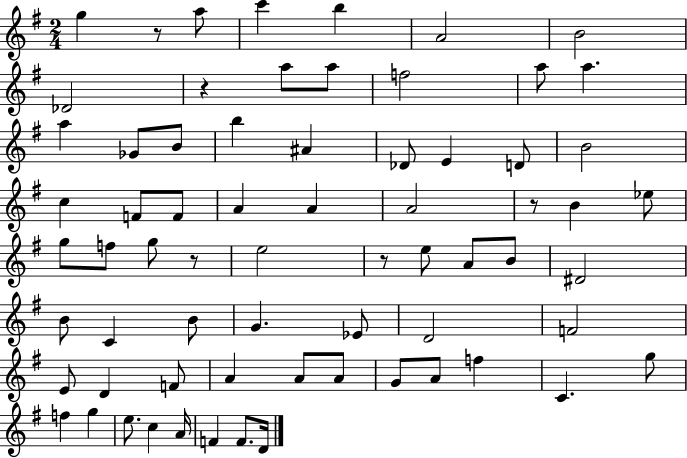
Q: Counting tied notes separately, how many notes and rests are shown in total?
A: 68